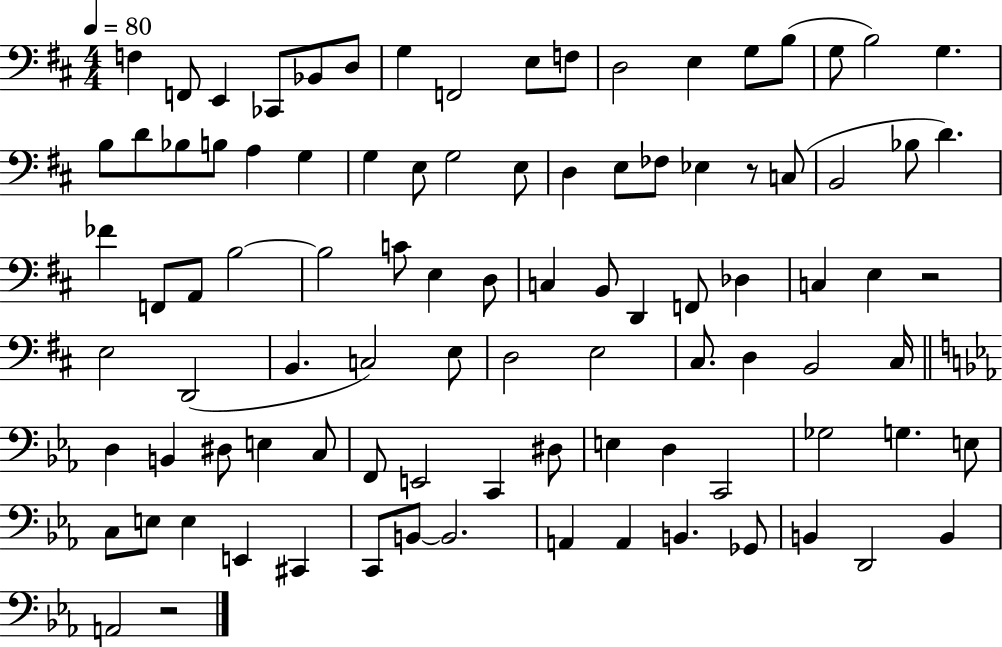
{
  \clef bass
  \numericTimeSignature
  \time 4/4
  \key d \major
  \tempo 4 = 80
  f4 f,8 e,4 ces,8 bes,8 d8 | g4 f,2 e8 f8 | d2 e4 g8 b8( | g8 b2) g4. | \break b8 d'8 bes8 b8 a4 g4 | g4 e8 g2 e8 | d4 e8 fes8 ees4 r8 c8( | b,2 bes8 d'4.) | \break fes'4 f,8 a,8 b2~ | b2 c'8 e4 d8 | c4 b,8 d,4 f,8 des4 | c4 e4 r2 | \break e2 d,2( | b,4. c2) e8 | d2 e2 | cis8. d4 b,2 cis16 | \break \bar "||" \break \key ees \major d4 b,4 dis8 e4 c8 | f,8 e,2 c,4 dis8 | e4 d4 c,2 | ges2 g4. e8 | \break c8 e8 e4 e,4 cis,4 | c,8 b,8~ b,2. | a,4 a,4 b,4. ges,8 | b,4 d,2 b,4 | \break a,2 r2 | \bar "|."
}